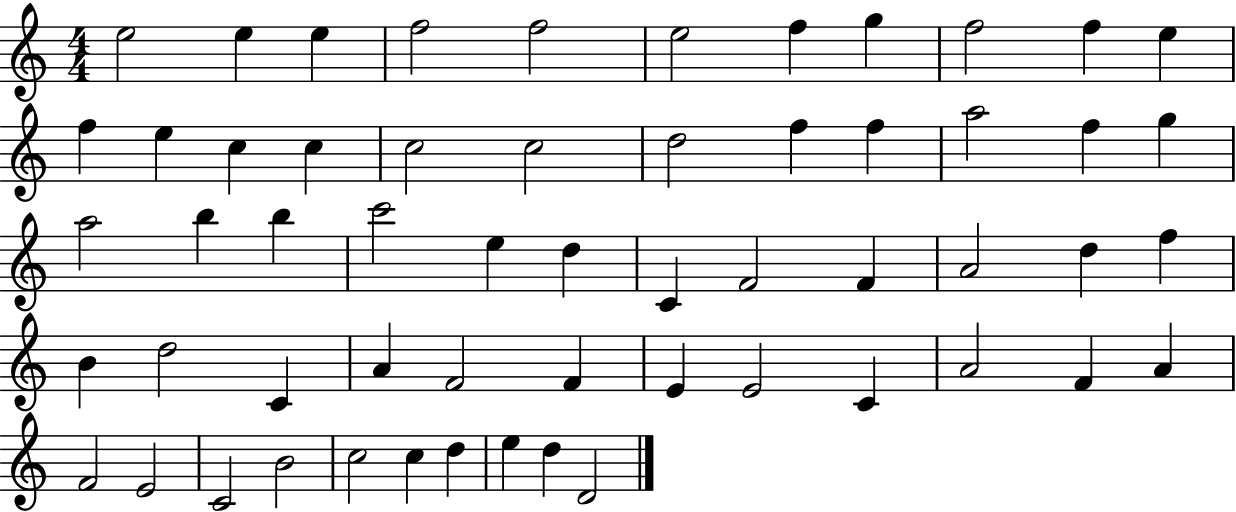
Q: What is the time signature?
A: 4/4